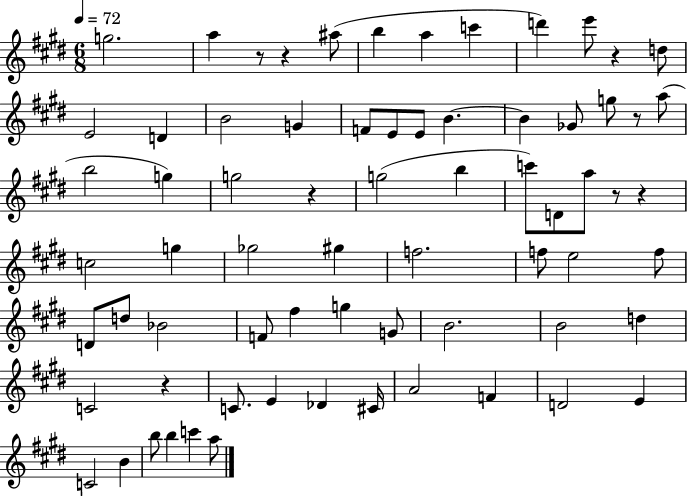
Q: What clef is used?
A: treble